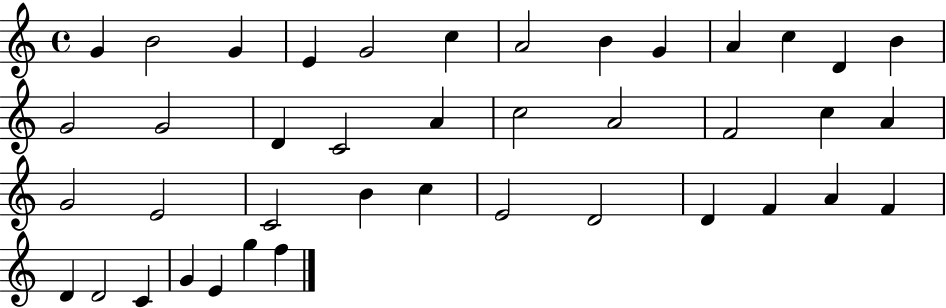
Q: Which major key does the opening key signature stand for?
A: C major